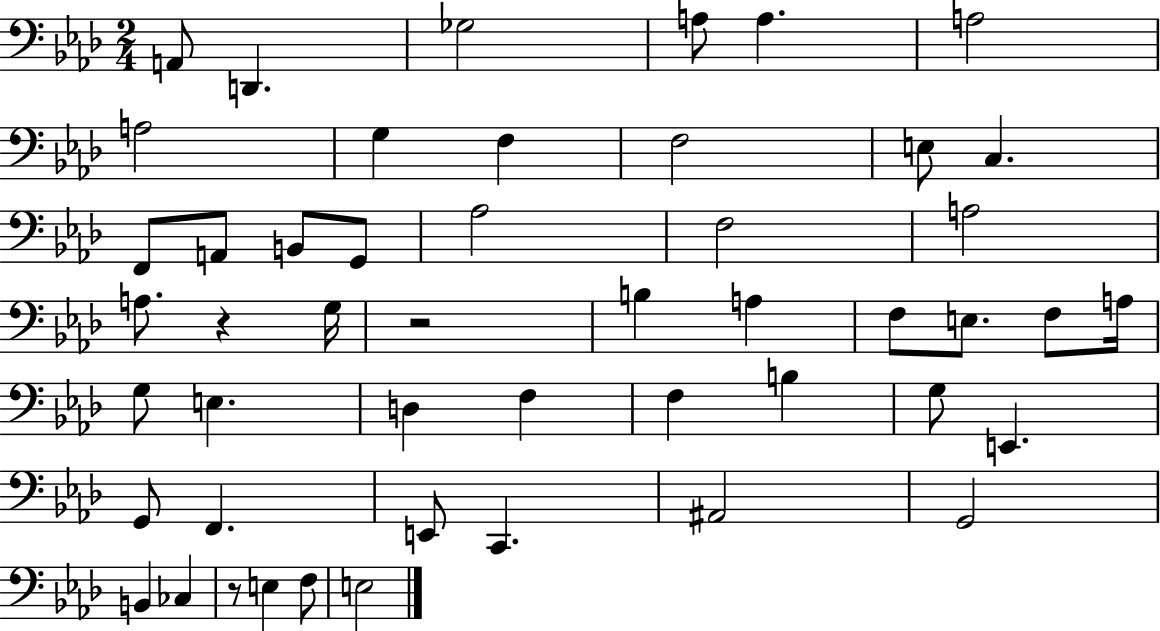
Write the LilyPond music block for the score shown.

{
  \clef bass
  \numericTimeSignature
  \time 2/4
  \key aes \major
  a,8 d,4. | ges2 | a8 a4. | a2 | \break a2 | g4 f4 | f2 | e8 c4. | \break f,8 a,8 b,8 g,8 | aes2 | f2 | a2 | \break a8. r4 g16 | r2 | b4 a4 | f8 e8. f8 a16 | \break g8 e4. | d4 f4 | f4 b4 | g8 e,4. | \break g,8 f,4. | e,8 c,4. | ais,2 | g,2 | \break b,4 ces4 | r8 e4 f8 | e2 | \bar "|."
}